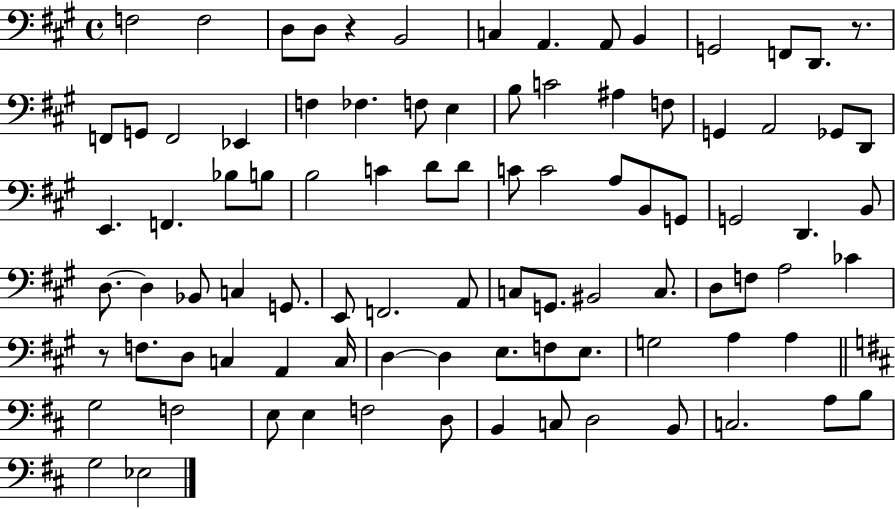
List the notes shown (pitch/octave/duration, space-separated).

F3/h F3/h D3/e D3/e R/q B2/h C3/q A2/q. A2/e B2/q G2/h F2/e D2/e. R/e. F2/e G2/e F2/h Eb2/q F3/q Fb3/q. F3/e E3/q B3/e C4/h A#3/q F3/e G2/q A2/h Gb2/e D2/e E2/q. F2/q. Bb3/e B3/e B3/h C4/q D4/e D4/e C4/e C4/h A3/e B2/e G2/e G2/h D2/q. B2/e D3/e. D3/q Bb2/e C3/q G2/e. E2/e F2/h. A2/e C3/e G2/e. B#2/h C3/e. D3/e F3/e A3/h Cb4/q R/e F3/e. D3/e C3/q A2/q C3/s D3/q D3/q E3/e. F3/e E3/e. G3/h A3/q A3/q G3/h F3/h E3/e E3/q F3/h D3/e B2/q C3/e D3/h B2/e C3/h. A3/e B3/e G3/h Eb3/h